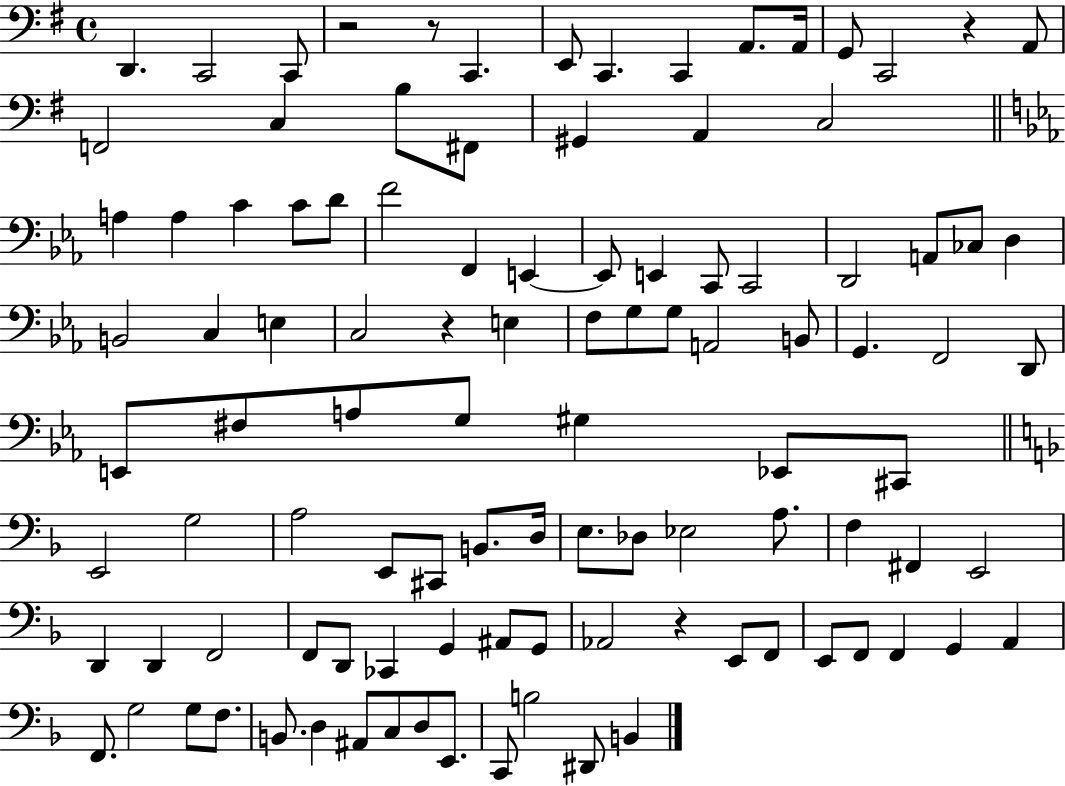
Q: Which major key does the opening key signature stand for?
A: G major